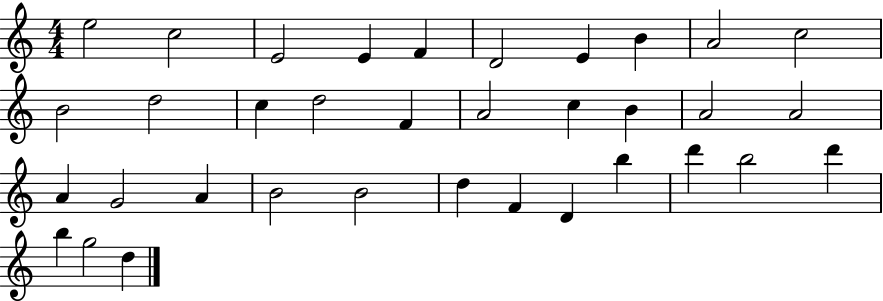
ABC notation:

X:1
T:
M:4/4
L:1/8
K:C
e4 c4 | E4 E2 F2 | D4 E2 B2 | A4 c4 |
B4 d4 | c2 d4 F2 | A4 c2 B2 | A4 A4 |
A2 G4 A2 | B4 B4 | d2 F2 D2 b2 | d'2 b4 d'2 |
b2 g4 d2 |]